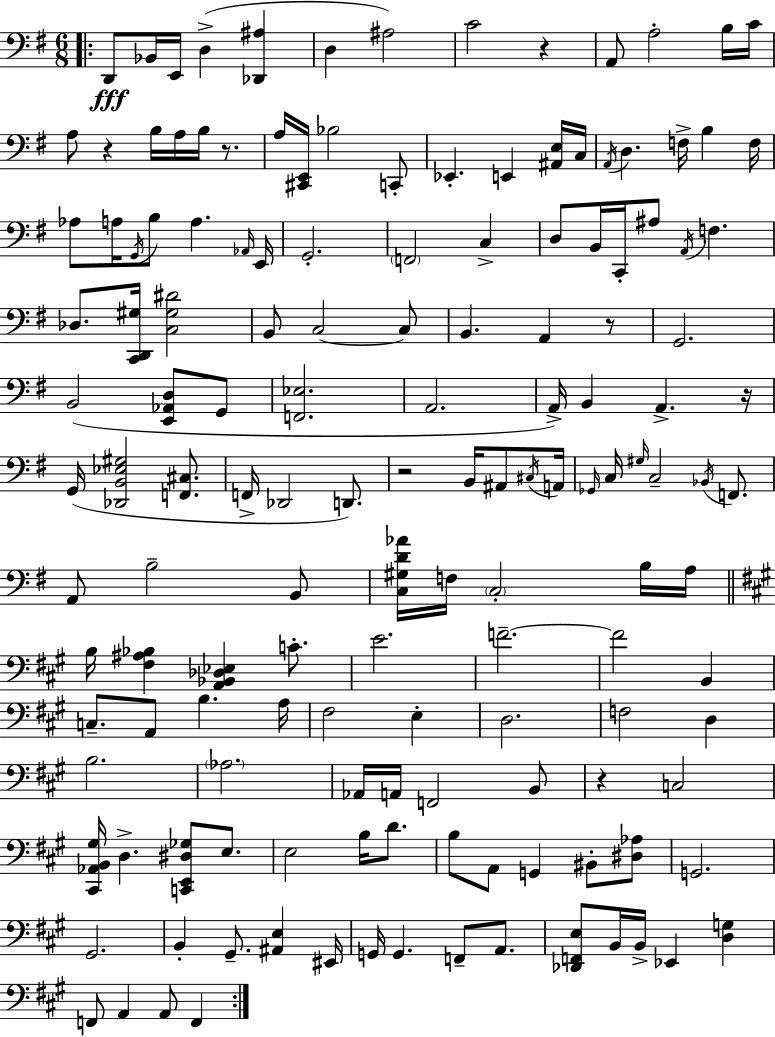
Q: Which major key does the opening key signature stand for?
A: G major